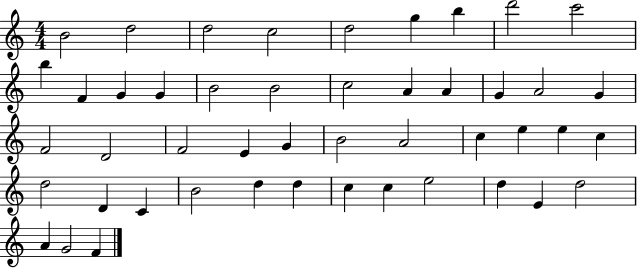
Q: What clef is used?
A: treble